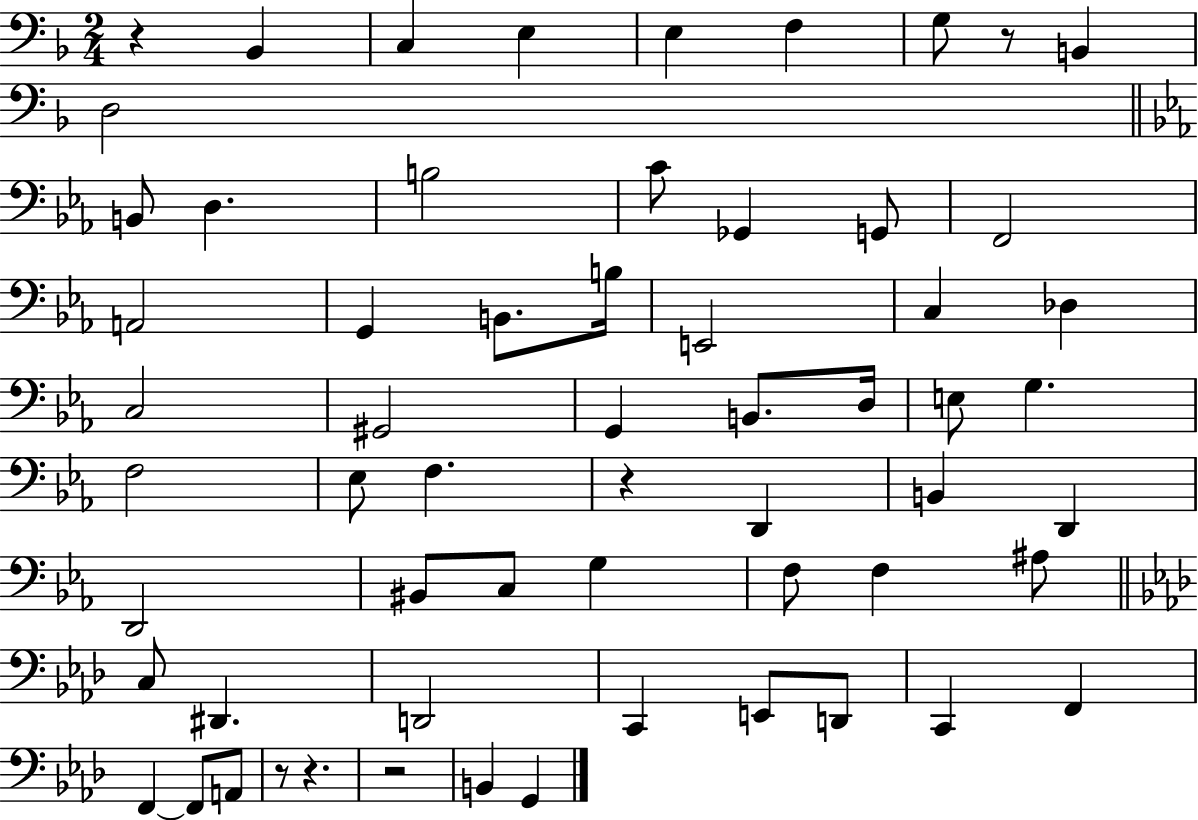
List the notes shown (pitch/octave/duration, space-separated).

R/q Bb2/q C3/q E3/q E3/q F3/q G3/e R/e B2/q D3/h B2/e D3/q. B3/h C4/e Gb2/q G2/e F2/h A2/h G2/q B2/e. B3/s E2/h C3/q Db3/q C3/h G#2/h G2/q B2/e. D3/s E3/e G3/q. F3/h Eb3/e F3/q. R/q D2/q B2/q D2/q D2/h B#2/e C3/e G3/q F3/e F3/q A#3/e C3/e D#2/q. D2/h C2/q E2/e D2/e C2/q F2/q F2/q F2/e A2/e R/e R/q. R/h B2/q G2/q